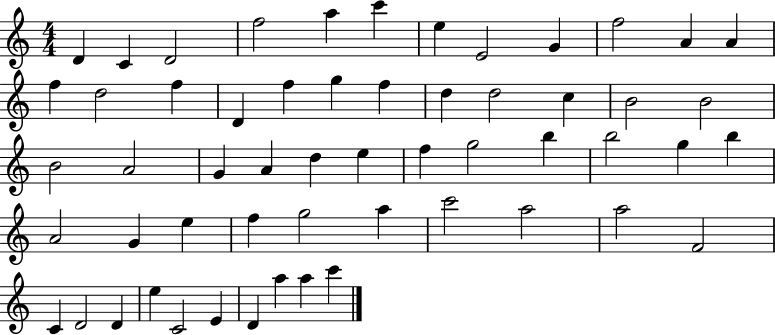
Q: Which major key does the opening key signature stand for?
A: C major